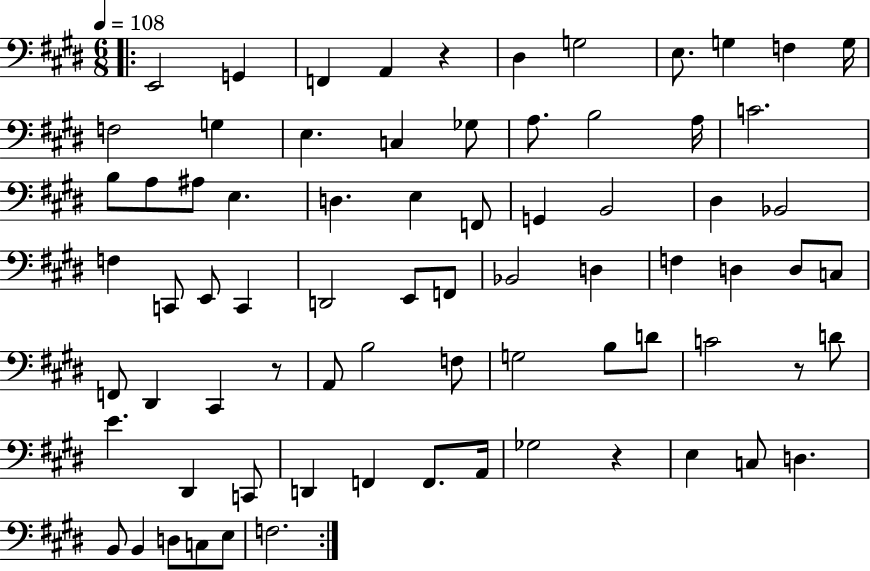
{
  \clef bass
  \numericTimeSignature
  \time 6/8
  \key e \major
  \tempo 4 = 108
  \repeat volta 2 { \bar ".|:" e,2 g,4 | f,4 a,4 r4 | dis4 g2 | e8. g4 f4 g16 | \break f2 g4 | e4. c4 ges8 | a8. b2 a16 | c'2. | \break b8 a8 ais8 e4. | d4. e4 f,8 | g,4 b,2 | dis4 bes,2 | \break f4 c,8 e,8 c,4 | d,2 e,8 f,8 | bes,2 d4 | f4 d4 d8 c8 | \break f,8 dis,4 cis,4 r8 | a,8 b2 f8 | g2 b8 d'8 | c'2 r8 d'8 | \break e'4. dis,4 c,8 | d,4 f,4 f,8. a,16 | ges2 r4 | e4 c8 d4. | \break b,8 b,4 d8 c8 e8 | f2. | }
}